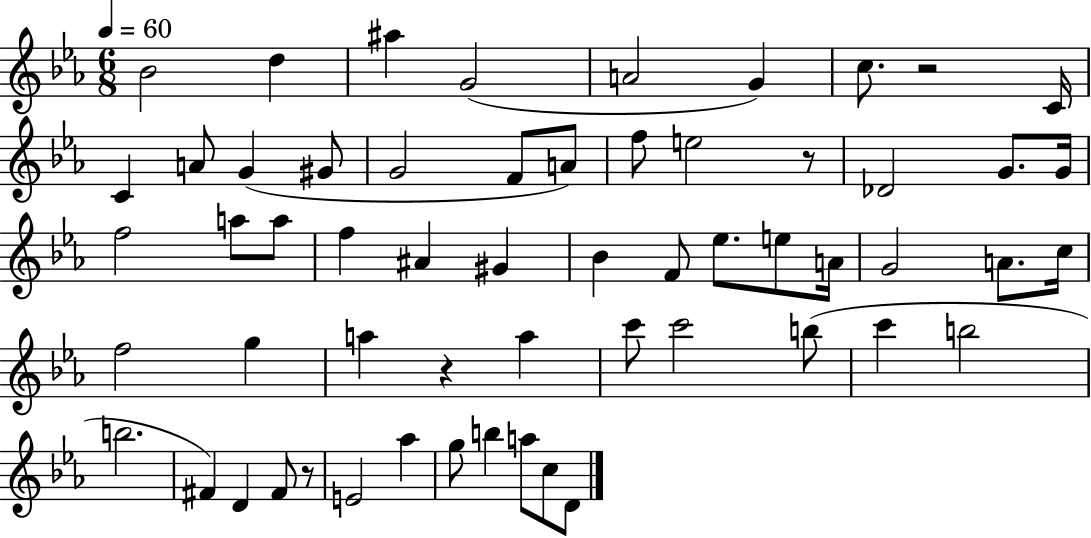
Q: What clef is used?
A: treble